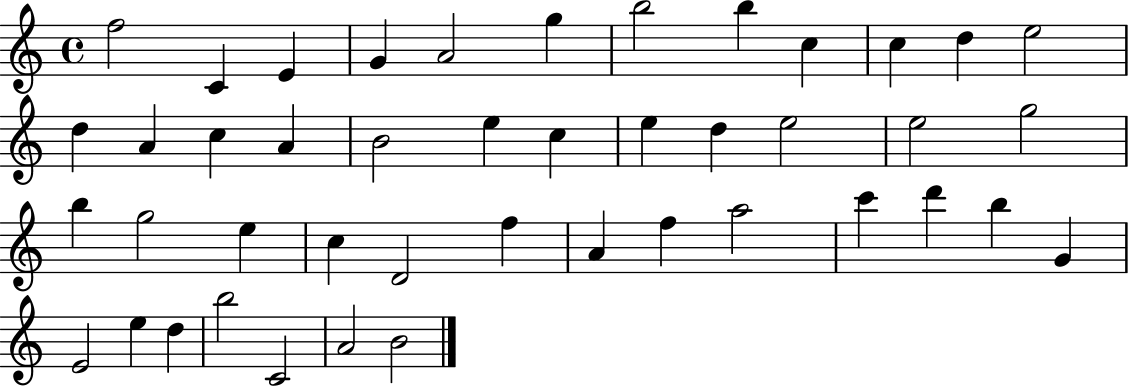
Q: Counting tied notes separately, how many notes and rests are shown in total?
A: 44